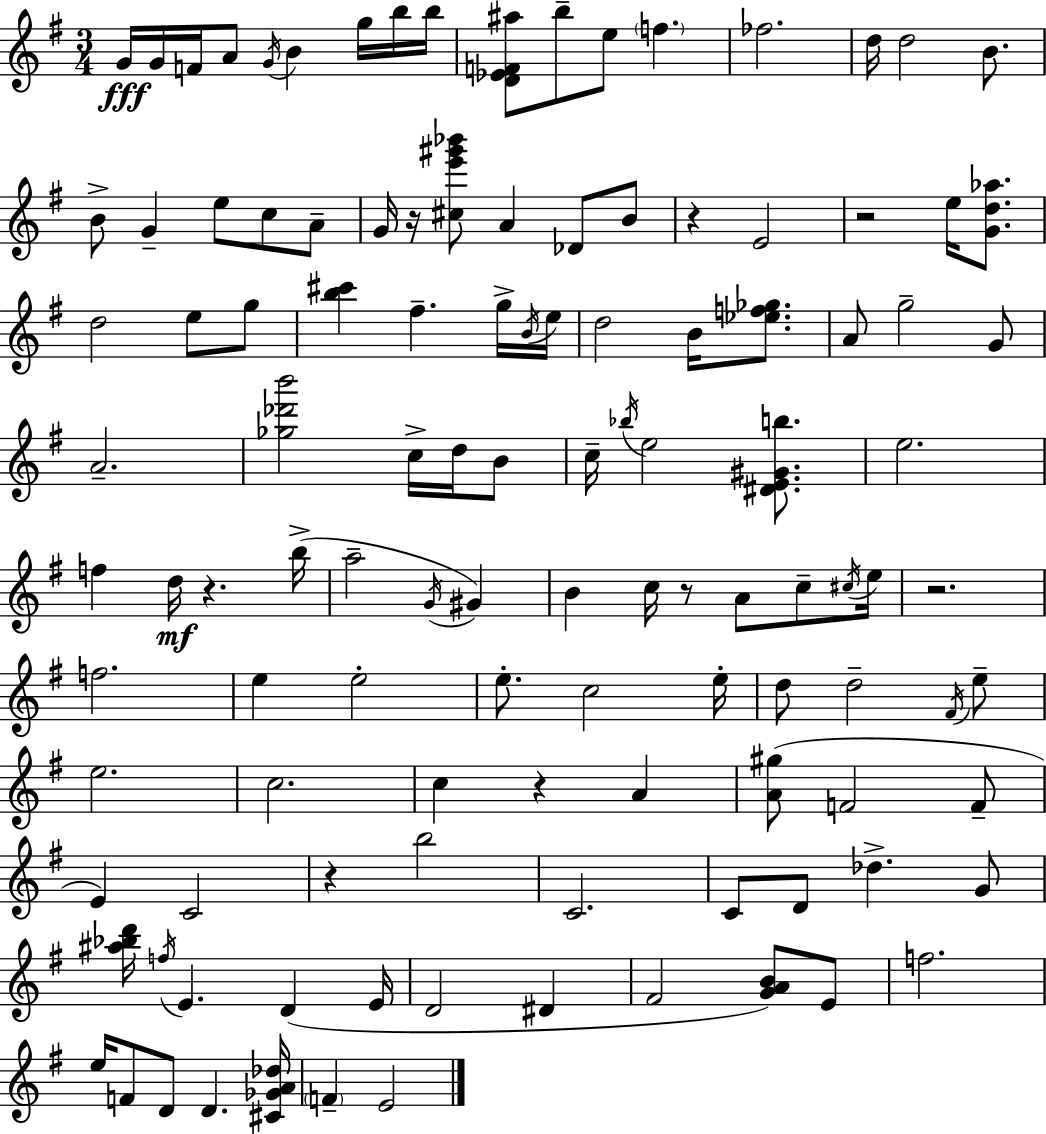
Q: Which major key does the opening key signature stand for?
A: G major